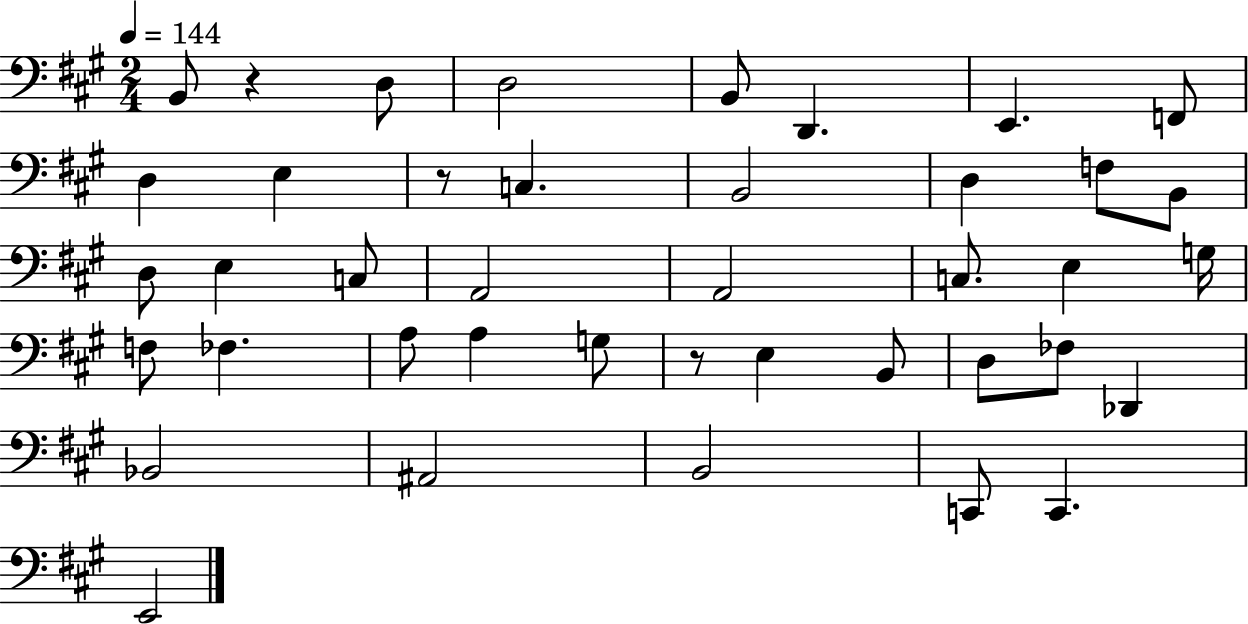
{
  \clef bass
  \numericTimeSignature
  \time 2/4
  \key a \major
  \tempo 4 = 144
  b,8 r4 d8 | d2 | b,8 d,4. | e,4. f,8 | \break d4 e4 | r8 c4. | b,2 | d4 f8 b,8 | \break d8 e4 c8 | a,2 | a,2 | c8. e4 g16 | \break f8 fes4. | a8 a4 g8 | r8 e4 b,8 | d8 fes8 des,4 | \break bes,2 | ais,2 | b,2 | c,8 c,4. | \break e,2 | \bar "|."
}